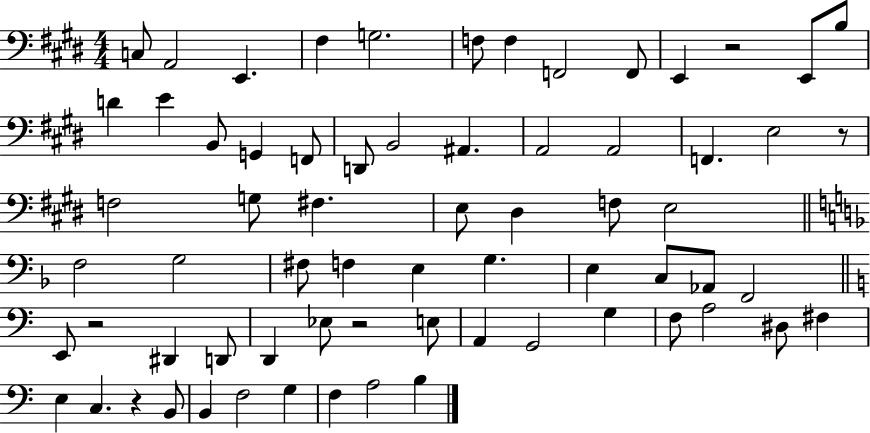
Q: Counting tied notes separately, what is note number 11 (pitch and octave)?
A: E2